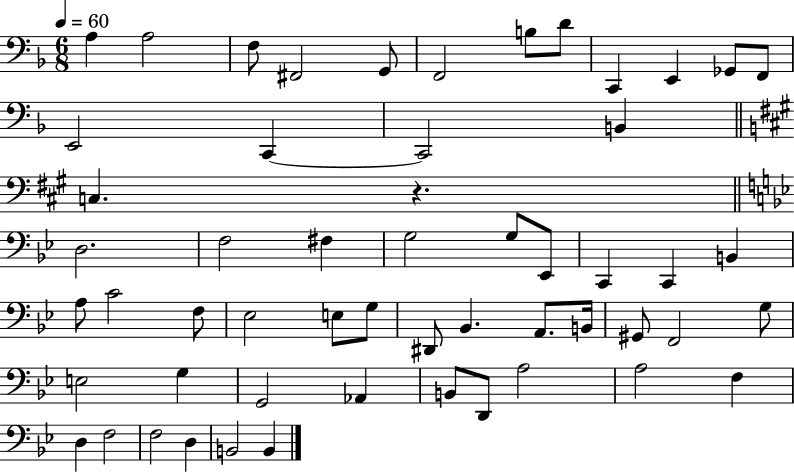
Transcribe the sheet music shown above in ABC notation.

X:1
T:
M:6/8
L:1/8
Q:1/4=60
K:F clef=bass
A,2 A,4 | F, ^F,,4 G,, | F,,4 =B, D | C,,2 E,,2 _G,, F,, |
E,,4 C,,2- | C,,4 =B,,2 ||
K:A clef=bass
=C,3 z3 ||
K:Bb clef=bass
D,6 | F,4 ^F,2 | G,4 G, E,, | C,,2 C,,2 =B,,2 |
A, C4 F, | E,4 =E, G, | ^D,, B,,3 A,,3/2 =B,,/2 | ^G,, F,,4 =G, |
=E,4 G,2 | G,,4 _A,,2 | =B,, D,, A,4 | A,4 F,2 |
D,2 F,4 | F,4 D,2 | =B,,4 =B,,2 |]